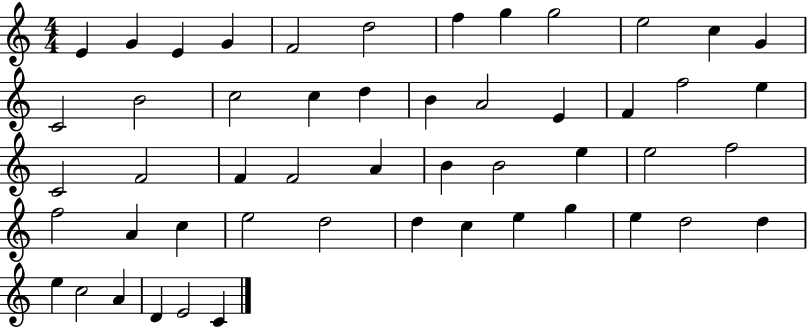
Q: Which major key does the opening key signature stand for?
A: C major